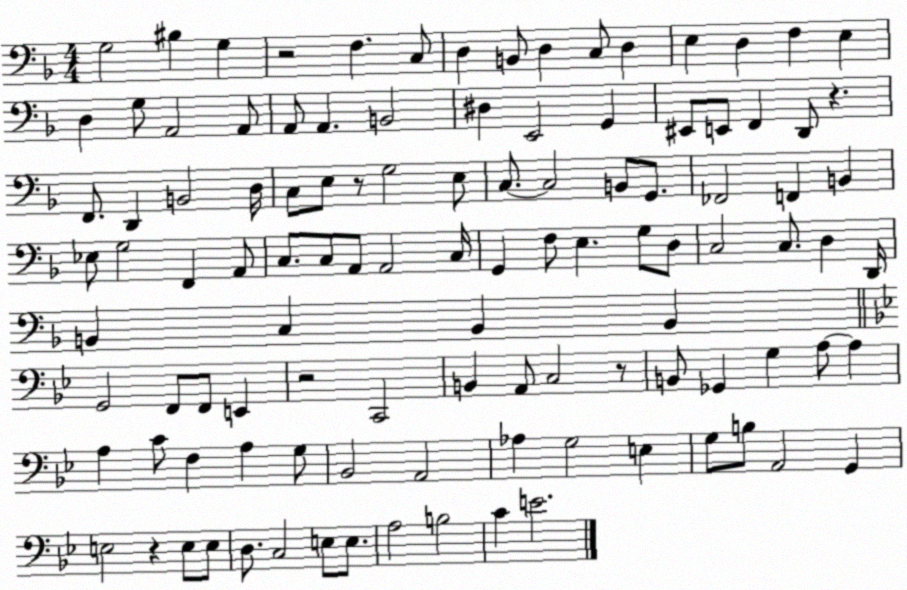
X:1
T:
M:4/4
L:1/8
K:F clef=bass
G,4 ^B,2 G,2 | z4 F,3 C, | D,2 =B,, D,2 C, D,2 | E,2 D,2 F,2 E,2 |
D,2 G, A,,4 A,, | A,, A,,3 =B,,4 | ^D,2 E,,4 G,,2 | ^E,, =E,, F,,2 D,, z3 |
F,,3/2 D,,2 =B,,4 D,/2 | C, E, z G,4 E, | C,3/2- C,4 =B,, G,,3/2 | _F,,4 =F,,2 =B,,2 |
_E, G,4 F,,2 A,, | C,3/2 C, A,, A,,4 C,/2 | G,,2 F, E,3 G, D, | C,4 C,3/2 D,2 D,,/2 |
=B,,2 C,2 =B,,2 =B,,2 ||
K:Bb clef=bass
G,,4 F,, F,, =E,,2 | z4 C,,4 | =B,,2 A,, C,4 z | =B,, _G,,2 =G,2 A,- A,2 |
A,2 C F,2 A,2 G, | B,,4 A,,4 | _A,2 G,4 =E,2 | G, =B, A,,4 G,,2 |
=E,4 z2 =E, =E, | D,3/2 C,4 =E, =E,3/2 | A,4 =B,4 | C2 =E6 |]